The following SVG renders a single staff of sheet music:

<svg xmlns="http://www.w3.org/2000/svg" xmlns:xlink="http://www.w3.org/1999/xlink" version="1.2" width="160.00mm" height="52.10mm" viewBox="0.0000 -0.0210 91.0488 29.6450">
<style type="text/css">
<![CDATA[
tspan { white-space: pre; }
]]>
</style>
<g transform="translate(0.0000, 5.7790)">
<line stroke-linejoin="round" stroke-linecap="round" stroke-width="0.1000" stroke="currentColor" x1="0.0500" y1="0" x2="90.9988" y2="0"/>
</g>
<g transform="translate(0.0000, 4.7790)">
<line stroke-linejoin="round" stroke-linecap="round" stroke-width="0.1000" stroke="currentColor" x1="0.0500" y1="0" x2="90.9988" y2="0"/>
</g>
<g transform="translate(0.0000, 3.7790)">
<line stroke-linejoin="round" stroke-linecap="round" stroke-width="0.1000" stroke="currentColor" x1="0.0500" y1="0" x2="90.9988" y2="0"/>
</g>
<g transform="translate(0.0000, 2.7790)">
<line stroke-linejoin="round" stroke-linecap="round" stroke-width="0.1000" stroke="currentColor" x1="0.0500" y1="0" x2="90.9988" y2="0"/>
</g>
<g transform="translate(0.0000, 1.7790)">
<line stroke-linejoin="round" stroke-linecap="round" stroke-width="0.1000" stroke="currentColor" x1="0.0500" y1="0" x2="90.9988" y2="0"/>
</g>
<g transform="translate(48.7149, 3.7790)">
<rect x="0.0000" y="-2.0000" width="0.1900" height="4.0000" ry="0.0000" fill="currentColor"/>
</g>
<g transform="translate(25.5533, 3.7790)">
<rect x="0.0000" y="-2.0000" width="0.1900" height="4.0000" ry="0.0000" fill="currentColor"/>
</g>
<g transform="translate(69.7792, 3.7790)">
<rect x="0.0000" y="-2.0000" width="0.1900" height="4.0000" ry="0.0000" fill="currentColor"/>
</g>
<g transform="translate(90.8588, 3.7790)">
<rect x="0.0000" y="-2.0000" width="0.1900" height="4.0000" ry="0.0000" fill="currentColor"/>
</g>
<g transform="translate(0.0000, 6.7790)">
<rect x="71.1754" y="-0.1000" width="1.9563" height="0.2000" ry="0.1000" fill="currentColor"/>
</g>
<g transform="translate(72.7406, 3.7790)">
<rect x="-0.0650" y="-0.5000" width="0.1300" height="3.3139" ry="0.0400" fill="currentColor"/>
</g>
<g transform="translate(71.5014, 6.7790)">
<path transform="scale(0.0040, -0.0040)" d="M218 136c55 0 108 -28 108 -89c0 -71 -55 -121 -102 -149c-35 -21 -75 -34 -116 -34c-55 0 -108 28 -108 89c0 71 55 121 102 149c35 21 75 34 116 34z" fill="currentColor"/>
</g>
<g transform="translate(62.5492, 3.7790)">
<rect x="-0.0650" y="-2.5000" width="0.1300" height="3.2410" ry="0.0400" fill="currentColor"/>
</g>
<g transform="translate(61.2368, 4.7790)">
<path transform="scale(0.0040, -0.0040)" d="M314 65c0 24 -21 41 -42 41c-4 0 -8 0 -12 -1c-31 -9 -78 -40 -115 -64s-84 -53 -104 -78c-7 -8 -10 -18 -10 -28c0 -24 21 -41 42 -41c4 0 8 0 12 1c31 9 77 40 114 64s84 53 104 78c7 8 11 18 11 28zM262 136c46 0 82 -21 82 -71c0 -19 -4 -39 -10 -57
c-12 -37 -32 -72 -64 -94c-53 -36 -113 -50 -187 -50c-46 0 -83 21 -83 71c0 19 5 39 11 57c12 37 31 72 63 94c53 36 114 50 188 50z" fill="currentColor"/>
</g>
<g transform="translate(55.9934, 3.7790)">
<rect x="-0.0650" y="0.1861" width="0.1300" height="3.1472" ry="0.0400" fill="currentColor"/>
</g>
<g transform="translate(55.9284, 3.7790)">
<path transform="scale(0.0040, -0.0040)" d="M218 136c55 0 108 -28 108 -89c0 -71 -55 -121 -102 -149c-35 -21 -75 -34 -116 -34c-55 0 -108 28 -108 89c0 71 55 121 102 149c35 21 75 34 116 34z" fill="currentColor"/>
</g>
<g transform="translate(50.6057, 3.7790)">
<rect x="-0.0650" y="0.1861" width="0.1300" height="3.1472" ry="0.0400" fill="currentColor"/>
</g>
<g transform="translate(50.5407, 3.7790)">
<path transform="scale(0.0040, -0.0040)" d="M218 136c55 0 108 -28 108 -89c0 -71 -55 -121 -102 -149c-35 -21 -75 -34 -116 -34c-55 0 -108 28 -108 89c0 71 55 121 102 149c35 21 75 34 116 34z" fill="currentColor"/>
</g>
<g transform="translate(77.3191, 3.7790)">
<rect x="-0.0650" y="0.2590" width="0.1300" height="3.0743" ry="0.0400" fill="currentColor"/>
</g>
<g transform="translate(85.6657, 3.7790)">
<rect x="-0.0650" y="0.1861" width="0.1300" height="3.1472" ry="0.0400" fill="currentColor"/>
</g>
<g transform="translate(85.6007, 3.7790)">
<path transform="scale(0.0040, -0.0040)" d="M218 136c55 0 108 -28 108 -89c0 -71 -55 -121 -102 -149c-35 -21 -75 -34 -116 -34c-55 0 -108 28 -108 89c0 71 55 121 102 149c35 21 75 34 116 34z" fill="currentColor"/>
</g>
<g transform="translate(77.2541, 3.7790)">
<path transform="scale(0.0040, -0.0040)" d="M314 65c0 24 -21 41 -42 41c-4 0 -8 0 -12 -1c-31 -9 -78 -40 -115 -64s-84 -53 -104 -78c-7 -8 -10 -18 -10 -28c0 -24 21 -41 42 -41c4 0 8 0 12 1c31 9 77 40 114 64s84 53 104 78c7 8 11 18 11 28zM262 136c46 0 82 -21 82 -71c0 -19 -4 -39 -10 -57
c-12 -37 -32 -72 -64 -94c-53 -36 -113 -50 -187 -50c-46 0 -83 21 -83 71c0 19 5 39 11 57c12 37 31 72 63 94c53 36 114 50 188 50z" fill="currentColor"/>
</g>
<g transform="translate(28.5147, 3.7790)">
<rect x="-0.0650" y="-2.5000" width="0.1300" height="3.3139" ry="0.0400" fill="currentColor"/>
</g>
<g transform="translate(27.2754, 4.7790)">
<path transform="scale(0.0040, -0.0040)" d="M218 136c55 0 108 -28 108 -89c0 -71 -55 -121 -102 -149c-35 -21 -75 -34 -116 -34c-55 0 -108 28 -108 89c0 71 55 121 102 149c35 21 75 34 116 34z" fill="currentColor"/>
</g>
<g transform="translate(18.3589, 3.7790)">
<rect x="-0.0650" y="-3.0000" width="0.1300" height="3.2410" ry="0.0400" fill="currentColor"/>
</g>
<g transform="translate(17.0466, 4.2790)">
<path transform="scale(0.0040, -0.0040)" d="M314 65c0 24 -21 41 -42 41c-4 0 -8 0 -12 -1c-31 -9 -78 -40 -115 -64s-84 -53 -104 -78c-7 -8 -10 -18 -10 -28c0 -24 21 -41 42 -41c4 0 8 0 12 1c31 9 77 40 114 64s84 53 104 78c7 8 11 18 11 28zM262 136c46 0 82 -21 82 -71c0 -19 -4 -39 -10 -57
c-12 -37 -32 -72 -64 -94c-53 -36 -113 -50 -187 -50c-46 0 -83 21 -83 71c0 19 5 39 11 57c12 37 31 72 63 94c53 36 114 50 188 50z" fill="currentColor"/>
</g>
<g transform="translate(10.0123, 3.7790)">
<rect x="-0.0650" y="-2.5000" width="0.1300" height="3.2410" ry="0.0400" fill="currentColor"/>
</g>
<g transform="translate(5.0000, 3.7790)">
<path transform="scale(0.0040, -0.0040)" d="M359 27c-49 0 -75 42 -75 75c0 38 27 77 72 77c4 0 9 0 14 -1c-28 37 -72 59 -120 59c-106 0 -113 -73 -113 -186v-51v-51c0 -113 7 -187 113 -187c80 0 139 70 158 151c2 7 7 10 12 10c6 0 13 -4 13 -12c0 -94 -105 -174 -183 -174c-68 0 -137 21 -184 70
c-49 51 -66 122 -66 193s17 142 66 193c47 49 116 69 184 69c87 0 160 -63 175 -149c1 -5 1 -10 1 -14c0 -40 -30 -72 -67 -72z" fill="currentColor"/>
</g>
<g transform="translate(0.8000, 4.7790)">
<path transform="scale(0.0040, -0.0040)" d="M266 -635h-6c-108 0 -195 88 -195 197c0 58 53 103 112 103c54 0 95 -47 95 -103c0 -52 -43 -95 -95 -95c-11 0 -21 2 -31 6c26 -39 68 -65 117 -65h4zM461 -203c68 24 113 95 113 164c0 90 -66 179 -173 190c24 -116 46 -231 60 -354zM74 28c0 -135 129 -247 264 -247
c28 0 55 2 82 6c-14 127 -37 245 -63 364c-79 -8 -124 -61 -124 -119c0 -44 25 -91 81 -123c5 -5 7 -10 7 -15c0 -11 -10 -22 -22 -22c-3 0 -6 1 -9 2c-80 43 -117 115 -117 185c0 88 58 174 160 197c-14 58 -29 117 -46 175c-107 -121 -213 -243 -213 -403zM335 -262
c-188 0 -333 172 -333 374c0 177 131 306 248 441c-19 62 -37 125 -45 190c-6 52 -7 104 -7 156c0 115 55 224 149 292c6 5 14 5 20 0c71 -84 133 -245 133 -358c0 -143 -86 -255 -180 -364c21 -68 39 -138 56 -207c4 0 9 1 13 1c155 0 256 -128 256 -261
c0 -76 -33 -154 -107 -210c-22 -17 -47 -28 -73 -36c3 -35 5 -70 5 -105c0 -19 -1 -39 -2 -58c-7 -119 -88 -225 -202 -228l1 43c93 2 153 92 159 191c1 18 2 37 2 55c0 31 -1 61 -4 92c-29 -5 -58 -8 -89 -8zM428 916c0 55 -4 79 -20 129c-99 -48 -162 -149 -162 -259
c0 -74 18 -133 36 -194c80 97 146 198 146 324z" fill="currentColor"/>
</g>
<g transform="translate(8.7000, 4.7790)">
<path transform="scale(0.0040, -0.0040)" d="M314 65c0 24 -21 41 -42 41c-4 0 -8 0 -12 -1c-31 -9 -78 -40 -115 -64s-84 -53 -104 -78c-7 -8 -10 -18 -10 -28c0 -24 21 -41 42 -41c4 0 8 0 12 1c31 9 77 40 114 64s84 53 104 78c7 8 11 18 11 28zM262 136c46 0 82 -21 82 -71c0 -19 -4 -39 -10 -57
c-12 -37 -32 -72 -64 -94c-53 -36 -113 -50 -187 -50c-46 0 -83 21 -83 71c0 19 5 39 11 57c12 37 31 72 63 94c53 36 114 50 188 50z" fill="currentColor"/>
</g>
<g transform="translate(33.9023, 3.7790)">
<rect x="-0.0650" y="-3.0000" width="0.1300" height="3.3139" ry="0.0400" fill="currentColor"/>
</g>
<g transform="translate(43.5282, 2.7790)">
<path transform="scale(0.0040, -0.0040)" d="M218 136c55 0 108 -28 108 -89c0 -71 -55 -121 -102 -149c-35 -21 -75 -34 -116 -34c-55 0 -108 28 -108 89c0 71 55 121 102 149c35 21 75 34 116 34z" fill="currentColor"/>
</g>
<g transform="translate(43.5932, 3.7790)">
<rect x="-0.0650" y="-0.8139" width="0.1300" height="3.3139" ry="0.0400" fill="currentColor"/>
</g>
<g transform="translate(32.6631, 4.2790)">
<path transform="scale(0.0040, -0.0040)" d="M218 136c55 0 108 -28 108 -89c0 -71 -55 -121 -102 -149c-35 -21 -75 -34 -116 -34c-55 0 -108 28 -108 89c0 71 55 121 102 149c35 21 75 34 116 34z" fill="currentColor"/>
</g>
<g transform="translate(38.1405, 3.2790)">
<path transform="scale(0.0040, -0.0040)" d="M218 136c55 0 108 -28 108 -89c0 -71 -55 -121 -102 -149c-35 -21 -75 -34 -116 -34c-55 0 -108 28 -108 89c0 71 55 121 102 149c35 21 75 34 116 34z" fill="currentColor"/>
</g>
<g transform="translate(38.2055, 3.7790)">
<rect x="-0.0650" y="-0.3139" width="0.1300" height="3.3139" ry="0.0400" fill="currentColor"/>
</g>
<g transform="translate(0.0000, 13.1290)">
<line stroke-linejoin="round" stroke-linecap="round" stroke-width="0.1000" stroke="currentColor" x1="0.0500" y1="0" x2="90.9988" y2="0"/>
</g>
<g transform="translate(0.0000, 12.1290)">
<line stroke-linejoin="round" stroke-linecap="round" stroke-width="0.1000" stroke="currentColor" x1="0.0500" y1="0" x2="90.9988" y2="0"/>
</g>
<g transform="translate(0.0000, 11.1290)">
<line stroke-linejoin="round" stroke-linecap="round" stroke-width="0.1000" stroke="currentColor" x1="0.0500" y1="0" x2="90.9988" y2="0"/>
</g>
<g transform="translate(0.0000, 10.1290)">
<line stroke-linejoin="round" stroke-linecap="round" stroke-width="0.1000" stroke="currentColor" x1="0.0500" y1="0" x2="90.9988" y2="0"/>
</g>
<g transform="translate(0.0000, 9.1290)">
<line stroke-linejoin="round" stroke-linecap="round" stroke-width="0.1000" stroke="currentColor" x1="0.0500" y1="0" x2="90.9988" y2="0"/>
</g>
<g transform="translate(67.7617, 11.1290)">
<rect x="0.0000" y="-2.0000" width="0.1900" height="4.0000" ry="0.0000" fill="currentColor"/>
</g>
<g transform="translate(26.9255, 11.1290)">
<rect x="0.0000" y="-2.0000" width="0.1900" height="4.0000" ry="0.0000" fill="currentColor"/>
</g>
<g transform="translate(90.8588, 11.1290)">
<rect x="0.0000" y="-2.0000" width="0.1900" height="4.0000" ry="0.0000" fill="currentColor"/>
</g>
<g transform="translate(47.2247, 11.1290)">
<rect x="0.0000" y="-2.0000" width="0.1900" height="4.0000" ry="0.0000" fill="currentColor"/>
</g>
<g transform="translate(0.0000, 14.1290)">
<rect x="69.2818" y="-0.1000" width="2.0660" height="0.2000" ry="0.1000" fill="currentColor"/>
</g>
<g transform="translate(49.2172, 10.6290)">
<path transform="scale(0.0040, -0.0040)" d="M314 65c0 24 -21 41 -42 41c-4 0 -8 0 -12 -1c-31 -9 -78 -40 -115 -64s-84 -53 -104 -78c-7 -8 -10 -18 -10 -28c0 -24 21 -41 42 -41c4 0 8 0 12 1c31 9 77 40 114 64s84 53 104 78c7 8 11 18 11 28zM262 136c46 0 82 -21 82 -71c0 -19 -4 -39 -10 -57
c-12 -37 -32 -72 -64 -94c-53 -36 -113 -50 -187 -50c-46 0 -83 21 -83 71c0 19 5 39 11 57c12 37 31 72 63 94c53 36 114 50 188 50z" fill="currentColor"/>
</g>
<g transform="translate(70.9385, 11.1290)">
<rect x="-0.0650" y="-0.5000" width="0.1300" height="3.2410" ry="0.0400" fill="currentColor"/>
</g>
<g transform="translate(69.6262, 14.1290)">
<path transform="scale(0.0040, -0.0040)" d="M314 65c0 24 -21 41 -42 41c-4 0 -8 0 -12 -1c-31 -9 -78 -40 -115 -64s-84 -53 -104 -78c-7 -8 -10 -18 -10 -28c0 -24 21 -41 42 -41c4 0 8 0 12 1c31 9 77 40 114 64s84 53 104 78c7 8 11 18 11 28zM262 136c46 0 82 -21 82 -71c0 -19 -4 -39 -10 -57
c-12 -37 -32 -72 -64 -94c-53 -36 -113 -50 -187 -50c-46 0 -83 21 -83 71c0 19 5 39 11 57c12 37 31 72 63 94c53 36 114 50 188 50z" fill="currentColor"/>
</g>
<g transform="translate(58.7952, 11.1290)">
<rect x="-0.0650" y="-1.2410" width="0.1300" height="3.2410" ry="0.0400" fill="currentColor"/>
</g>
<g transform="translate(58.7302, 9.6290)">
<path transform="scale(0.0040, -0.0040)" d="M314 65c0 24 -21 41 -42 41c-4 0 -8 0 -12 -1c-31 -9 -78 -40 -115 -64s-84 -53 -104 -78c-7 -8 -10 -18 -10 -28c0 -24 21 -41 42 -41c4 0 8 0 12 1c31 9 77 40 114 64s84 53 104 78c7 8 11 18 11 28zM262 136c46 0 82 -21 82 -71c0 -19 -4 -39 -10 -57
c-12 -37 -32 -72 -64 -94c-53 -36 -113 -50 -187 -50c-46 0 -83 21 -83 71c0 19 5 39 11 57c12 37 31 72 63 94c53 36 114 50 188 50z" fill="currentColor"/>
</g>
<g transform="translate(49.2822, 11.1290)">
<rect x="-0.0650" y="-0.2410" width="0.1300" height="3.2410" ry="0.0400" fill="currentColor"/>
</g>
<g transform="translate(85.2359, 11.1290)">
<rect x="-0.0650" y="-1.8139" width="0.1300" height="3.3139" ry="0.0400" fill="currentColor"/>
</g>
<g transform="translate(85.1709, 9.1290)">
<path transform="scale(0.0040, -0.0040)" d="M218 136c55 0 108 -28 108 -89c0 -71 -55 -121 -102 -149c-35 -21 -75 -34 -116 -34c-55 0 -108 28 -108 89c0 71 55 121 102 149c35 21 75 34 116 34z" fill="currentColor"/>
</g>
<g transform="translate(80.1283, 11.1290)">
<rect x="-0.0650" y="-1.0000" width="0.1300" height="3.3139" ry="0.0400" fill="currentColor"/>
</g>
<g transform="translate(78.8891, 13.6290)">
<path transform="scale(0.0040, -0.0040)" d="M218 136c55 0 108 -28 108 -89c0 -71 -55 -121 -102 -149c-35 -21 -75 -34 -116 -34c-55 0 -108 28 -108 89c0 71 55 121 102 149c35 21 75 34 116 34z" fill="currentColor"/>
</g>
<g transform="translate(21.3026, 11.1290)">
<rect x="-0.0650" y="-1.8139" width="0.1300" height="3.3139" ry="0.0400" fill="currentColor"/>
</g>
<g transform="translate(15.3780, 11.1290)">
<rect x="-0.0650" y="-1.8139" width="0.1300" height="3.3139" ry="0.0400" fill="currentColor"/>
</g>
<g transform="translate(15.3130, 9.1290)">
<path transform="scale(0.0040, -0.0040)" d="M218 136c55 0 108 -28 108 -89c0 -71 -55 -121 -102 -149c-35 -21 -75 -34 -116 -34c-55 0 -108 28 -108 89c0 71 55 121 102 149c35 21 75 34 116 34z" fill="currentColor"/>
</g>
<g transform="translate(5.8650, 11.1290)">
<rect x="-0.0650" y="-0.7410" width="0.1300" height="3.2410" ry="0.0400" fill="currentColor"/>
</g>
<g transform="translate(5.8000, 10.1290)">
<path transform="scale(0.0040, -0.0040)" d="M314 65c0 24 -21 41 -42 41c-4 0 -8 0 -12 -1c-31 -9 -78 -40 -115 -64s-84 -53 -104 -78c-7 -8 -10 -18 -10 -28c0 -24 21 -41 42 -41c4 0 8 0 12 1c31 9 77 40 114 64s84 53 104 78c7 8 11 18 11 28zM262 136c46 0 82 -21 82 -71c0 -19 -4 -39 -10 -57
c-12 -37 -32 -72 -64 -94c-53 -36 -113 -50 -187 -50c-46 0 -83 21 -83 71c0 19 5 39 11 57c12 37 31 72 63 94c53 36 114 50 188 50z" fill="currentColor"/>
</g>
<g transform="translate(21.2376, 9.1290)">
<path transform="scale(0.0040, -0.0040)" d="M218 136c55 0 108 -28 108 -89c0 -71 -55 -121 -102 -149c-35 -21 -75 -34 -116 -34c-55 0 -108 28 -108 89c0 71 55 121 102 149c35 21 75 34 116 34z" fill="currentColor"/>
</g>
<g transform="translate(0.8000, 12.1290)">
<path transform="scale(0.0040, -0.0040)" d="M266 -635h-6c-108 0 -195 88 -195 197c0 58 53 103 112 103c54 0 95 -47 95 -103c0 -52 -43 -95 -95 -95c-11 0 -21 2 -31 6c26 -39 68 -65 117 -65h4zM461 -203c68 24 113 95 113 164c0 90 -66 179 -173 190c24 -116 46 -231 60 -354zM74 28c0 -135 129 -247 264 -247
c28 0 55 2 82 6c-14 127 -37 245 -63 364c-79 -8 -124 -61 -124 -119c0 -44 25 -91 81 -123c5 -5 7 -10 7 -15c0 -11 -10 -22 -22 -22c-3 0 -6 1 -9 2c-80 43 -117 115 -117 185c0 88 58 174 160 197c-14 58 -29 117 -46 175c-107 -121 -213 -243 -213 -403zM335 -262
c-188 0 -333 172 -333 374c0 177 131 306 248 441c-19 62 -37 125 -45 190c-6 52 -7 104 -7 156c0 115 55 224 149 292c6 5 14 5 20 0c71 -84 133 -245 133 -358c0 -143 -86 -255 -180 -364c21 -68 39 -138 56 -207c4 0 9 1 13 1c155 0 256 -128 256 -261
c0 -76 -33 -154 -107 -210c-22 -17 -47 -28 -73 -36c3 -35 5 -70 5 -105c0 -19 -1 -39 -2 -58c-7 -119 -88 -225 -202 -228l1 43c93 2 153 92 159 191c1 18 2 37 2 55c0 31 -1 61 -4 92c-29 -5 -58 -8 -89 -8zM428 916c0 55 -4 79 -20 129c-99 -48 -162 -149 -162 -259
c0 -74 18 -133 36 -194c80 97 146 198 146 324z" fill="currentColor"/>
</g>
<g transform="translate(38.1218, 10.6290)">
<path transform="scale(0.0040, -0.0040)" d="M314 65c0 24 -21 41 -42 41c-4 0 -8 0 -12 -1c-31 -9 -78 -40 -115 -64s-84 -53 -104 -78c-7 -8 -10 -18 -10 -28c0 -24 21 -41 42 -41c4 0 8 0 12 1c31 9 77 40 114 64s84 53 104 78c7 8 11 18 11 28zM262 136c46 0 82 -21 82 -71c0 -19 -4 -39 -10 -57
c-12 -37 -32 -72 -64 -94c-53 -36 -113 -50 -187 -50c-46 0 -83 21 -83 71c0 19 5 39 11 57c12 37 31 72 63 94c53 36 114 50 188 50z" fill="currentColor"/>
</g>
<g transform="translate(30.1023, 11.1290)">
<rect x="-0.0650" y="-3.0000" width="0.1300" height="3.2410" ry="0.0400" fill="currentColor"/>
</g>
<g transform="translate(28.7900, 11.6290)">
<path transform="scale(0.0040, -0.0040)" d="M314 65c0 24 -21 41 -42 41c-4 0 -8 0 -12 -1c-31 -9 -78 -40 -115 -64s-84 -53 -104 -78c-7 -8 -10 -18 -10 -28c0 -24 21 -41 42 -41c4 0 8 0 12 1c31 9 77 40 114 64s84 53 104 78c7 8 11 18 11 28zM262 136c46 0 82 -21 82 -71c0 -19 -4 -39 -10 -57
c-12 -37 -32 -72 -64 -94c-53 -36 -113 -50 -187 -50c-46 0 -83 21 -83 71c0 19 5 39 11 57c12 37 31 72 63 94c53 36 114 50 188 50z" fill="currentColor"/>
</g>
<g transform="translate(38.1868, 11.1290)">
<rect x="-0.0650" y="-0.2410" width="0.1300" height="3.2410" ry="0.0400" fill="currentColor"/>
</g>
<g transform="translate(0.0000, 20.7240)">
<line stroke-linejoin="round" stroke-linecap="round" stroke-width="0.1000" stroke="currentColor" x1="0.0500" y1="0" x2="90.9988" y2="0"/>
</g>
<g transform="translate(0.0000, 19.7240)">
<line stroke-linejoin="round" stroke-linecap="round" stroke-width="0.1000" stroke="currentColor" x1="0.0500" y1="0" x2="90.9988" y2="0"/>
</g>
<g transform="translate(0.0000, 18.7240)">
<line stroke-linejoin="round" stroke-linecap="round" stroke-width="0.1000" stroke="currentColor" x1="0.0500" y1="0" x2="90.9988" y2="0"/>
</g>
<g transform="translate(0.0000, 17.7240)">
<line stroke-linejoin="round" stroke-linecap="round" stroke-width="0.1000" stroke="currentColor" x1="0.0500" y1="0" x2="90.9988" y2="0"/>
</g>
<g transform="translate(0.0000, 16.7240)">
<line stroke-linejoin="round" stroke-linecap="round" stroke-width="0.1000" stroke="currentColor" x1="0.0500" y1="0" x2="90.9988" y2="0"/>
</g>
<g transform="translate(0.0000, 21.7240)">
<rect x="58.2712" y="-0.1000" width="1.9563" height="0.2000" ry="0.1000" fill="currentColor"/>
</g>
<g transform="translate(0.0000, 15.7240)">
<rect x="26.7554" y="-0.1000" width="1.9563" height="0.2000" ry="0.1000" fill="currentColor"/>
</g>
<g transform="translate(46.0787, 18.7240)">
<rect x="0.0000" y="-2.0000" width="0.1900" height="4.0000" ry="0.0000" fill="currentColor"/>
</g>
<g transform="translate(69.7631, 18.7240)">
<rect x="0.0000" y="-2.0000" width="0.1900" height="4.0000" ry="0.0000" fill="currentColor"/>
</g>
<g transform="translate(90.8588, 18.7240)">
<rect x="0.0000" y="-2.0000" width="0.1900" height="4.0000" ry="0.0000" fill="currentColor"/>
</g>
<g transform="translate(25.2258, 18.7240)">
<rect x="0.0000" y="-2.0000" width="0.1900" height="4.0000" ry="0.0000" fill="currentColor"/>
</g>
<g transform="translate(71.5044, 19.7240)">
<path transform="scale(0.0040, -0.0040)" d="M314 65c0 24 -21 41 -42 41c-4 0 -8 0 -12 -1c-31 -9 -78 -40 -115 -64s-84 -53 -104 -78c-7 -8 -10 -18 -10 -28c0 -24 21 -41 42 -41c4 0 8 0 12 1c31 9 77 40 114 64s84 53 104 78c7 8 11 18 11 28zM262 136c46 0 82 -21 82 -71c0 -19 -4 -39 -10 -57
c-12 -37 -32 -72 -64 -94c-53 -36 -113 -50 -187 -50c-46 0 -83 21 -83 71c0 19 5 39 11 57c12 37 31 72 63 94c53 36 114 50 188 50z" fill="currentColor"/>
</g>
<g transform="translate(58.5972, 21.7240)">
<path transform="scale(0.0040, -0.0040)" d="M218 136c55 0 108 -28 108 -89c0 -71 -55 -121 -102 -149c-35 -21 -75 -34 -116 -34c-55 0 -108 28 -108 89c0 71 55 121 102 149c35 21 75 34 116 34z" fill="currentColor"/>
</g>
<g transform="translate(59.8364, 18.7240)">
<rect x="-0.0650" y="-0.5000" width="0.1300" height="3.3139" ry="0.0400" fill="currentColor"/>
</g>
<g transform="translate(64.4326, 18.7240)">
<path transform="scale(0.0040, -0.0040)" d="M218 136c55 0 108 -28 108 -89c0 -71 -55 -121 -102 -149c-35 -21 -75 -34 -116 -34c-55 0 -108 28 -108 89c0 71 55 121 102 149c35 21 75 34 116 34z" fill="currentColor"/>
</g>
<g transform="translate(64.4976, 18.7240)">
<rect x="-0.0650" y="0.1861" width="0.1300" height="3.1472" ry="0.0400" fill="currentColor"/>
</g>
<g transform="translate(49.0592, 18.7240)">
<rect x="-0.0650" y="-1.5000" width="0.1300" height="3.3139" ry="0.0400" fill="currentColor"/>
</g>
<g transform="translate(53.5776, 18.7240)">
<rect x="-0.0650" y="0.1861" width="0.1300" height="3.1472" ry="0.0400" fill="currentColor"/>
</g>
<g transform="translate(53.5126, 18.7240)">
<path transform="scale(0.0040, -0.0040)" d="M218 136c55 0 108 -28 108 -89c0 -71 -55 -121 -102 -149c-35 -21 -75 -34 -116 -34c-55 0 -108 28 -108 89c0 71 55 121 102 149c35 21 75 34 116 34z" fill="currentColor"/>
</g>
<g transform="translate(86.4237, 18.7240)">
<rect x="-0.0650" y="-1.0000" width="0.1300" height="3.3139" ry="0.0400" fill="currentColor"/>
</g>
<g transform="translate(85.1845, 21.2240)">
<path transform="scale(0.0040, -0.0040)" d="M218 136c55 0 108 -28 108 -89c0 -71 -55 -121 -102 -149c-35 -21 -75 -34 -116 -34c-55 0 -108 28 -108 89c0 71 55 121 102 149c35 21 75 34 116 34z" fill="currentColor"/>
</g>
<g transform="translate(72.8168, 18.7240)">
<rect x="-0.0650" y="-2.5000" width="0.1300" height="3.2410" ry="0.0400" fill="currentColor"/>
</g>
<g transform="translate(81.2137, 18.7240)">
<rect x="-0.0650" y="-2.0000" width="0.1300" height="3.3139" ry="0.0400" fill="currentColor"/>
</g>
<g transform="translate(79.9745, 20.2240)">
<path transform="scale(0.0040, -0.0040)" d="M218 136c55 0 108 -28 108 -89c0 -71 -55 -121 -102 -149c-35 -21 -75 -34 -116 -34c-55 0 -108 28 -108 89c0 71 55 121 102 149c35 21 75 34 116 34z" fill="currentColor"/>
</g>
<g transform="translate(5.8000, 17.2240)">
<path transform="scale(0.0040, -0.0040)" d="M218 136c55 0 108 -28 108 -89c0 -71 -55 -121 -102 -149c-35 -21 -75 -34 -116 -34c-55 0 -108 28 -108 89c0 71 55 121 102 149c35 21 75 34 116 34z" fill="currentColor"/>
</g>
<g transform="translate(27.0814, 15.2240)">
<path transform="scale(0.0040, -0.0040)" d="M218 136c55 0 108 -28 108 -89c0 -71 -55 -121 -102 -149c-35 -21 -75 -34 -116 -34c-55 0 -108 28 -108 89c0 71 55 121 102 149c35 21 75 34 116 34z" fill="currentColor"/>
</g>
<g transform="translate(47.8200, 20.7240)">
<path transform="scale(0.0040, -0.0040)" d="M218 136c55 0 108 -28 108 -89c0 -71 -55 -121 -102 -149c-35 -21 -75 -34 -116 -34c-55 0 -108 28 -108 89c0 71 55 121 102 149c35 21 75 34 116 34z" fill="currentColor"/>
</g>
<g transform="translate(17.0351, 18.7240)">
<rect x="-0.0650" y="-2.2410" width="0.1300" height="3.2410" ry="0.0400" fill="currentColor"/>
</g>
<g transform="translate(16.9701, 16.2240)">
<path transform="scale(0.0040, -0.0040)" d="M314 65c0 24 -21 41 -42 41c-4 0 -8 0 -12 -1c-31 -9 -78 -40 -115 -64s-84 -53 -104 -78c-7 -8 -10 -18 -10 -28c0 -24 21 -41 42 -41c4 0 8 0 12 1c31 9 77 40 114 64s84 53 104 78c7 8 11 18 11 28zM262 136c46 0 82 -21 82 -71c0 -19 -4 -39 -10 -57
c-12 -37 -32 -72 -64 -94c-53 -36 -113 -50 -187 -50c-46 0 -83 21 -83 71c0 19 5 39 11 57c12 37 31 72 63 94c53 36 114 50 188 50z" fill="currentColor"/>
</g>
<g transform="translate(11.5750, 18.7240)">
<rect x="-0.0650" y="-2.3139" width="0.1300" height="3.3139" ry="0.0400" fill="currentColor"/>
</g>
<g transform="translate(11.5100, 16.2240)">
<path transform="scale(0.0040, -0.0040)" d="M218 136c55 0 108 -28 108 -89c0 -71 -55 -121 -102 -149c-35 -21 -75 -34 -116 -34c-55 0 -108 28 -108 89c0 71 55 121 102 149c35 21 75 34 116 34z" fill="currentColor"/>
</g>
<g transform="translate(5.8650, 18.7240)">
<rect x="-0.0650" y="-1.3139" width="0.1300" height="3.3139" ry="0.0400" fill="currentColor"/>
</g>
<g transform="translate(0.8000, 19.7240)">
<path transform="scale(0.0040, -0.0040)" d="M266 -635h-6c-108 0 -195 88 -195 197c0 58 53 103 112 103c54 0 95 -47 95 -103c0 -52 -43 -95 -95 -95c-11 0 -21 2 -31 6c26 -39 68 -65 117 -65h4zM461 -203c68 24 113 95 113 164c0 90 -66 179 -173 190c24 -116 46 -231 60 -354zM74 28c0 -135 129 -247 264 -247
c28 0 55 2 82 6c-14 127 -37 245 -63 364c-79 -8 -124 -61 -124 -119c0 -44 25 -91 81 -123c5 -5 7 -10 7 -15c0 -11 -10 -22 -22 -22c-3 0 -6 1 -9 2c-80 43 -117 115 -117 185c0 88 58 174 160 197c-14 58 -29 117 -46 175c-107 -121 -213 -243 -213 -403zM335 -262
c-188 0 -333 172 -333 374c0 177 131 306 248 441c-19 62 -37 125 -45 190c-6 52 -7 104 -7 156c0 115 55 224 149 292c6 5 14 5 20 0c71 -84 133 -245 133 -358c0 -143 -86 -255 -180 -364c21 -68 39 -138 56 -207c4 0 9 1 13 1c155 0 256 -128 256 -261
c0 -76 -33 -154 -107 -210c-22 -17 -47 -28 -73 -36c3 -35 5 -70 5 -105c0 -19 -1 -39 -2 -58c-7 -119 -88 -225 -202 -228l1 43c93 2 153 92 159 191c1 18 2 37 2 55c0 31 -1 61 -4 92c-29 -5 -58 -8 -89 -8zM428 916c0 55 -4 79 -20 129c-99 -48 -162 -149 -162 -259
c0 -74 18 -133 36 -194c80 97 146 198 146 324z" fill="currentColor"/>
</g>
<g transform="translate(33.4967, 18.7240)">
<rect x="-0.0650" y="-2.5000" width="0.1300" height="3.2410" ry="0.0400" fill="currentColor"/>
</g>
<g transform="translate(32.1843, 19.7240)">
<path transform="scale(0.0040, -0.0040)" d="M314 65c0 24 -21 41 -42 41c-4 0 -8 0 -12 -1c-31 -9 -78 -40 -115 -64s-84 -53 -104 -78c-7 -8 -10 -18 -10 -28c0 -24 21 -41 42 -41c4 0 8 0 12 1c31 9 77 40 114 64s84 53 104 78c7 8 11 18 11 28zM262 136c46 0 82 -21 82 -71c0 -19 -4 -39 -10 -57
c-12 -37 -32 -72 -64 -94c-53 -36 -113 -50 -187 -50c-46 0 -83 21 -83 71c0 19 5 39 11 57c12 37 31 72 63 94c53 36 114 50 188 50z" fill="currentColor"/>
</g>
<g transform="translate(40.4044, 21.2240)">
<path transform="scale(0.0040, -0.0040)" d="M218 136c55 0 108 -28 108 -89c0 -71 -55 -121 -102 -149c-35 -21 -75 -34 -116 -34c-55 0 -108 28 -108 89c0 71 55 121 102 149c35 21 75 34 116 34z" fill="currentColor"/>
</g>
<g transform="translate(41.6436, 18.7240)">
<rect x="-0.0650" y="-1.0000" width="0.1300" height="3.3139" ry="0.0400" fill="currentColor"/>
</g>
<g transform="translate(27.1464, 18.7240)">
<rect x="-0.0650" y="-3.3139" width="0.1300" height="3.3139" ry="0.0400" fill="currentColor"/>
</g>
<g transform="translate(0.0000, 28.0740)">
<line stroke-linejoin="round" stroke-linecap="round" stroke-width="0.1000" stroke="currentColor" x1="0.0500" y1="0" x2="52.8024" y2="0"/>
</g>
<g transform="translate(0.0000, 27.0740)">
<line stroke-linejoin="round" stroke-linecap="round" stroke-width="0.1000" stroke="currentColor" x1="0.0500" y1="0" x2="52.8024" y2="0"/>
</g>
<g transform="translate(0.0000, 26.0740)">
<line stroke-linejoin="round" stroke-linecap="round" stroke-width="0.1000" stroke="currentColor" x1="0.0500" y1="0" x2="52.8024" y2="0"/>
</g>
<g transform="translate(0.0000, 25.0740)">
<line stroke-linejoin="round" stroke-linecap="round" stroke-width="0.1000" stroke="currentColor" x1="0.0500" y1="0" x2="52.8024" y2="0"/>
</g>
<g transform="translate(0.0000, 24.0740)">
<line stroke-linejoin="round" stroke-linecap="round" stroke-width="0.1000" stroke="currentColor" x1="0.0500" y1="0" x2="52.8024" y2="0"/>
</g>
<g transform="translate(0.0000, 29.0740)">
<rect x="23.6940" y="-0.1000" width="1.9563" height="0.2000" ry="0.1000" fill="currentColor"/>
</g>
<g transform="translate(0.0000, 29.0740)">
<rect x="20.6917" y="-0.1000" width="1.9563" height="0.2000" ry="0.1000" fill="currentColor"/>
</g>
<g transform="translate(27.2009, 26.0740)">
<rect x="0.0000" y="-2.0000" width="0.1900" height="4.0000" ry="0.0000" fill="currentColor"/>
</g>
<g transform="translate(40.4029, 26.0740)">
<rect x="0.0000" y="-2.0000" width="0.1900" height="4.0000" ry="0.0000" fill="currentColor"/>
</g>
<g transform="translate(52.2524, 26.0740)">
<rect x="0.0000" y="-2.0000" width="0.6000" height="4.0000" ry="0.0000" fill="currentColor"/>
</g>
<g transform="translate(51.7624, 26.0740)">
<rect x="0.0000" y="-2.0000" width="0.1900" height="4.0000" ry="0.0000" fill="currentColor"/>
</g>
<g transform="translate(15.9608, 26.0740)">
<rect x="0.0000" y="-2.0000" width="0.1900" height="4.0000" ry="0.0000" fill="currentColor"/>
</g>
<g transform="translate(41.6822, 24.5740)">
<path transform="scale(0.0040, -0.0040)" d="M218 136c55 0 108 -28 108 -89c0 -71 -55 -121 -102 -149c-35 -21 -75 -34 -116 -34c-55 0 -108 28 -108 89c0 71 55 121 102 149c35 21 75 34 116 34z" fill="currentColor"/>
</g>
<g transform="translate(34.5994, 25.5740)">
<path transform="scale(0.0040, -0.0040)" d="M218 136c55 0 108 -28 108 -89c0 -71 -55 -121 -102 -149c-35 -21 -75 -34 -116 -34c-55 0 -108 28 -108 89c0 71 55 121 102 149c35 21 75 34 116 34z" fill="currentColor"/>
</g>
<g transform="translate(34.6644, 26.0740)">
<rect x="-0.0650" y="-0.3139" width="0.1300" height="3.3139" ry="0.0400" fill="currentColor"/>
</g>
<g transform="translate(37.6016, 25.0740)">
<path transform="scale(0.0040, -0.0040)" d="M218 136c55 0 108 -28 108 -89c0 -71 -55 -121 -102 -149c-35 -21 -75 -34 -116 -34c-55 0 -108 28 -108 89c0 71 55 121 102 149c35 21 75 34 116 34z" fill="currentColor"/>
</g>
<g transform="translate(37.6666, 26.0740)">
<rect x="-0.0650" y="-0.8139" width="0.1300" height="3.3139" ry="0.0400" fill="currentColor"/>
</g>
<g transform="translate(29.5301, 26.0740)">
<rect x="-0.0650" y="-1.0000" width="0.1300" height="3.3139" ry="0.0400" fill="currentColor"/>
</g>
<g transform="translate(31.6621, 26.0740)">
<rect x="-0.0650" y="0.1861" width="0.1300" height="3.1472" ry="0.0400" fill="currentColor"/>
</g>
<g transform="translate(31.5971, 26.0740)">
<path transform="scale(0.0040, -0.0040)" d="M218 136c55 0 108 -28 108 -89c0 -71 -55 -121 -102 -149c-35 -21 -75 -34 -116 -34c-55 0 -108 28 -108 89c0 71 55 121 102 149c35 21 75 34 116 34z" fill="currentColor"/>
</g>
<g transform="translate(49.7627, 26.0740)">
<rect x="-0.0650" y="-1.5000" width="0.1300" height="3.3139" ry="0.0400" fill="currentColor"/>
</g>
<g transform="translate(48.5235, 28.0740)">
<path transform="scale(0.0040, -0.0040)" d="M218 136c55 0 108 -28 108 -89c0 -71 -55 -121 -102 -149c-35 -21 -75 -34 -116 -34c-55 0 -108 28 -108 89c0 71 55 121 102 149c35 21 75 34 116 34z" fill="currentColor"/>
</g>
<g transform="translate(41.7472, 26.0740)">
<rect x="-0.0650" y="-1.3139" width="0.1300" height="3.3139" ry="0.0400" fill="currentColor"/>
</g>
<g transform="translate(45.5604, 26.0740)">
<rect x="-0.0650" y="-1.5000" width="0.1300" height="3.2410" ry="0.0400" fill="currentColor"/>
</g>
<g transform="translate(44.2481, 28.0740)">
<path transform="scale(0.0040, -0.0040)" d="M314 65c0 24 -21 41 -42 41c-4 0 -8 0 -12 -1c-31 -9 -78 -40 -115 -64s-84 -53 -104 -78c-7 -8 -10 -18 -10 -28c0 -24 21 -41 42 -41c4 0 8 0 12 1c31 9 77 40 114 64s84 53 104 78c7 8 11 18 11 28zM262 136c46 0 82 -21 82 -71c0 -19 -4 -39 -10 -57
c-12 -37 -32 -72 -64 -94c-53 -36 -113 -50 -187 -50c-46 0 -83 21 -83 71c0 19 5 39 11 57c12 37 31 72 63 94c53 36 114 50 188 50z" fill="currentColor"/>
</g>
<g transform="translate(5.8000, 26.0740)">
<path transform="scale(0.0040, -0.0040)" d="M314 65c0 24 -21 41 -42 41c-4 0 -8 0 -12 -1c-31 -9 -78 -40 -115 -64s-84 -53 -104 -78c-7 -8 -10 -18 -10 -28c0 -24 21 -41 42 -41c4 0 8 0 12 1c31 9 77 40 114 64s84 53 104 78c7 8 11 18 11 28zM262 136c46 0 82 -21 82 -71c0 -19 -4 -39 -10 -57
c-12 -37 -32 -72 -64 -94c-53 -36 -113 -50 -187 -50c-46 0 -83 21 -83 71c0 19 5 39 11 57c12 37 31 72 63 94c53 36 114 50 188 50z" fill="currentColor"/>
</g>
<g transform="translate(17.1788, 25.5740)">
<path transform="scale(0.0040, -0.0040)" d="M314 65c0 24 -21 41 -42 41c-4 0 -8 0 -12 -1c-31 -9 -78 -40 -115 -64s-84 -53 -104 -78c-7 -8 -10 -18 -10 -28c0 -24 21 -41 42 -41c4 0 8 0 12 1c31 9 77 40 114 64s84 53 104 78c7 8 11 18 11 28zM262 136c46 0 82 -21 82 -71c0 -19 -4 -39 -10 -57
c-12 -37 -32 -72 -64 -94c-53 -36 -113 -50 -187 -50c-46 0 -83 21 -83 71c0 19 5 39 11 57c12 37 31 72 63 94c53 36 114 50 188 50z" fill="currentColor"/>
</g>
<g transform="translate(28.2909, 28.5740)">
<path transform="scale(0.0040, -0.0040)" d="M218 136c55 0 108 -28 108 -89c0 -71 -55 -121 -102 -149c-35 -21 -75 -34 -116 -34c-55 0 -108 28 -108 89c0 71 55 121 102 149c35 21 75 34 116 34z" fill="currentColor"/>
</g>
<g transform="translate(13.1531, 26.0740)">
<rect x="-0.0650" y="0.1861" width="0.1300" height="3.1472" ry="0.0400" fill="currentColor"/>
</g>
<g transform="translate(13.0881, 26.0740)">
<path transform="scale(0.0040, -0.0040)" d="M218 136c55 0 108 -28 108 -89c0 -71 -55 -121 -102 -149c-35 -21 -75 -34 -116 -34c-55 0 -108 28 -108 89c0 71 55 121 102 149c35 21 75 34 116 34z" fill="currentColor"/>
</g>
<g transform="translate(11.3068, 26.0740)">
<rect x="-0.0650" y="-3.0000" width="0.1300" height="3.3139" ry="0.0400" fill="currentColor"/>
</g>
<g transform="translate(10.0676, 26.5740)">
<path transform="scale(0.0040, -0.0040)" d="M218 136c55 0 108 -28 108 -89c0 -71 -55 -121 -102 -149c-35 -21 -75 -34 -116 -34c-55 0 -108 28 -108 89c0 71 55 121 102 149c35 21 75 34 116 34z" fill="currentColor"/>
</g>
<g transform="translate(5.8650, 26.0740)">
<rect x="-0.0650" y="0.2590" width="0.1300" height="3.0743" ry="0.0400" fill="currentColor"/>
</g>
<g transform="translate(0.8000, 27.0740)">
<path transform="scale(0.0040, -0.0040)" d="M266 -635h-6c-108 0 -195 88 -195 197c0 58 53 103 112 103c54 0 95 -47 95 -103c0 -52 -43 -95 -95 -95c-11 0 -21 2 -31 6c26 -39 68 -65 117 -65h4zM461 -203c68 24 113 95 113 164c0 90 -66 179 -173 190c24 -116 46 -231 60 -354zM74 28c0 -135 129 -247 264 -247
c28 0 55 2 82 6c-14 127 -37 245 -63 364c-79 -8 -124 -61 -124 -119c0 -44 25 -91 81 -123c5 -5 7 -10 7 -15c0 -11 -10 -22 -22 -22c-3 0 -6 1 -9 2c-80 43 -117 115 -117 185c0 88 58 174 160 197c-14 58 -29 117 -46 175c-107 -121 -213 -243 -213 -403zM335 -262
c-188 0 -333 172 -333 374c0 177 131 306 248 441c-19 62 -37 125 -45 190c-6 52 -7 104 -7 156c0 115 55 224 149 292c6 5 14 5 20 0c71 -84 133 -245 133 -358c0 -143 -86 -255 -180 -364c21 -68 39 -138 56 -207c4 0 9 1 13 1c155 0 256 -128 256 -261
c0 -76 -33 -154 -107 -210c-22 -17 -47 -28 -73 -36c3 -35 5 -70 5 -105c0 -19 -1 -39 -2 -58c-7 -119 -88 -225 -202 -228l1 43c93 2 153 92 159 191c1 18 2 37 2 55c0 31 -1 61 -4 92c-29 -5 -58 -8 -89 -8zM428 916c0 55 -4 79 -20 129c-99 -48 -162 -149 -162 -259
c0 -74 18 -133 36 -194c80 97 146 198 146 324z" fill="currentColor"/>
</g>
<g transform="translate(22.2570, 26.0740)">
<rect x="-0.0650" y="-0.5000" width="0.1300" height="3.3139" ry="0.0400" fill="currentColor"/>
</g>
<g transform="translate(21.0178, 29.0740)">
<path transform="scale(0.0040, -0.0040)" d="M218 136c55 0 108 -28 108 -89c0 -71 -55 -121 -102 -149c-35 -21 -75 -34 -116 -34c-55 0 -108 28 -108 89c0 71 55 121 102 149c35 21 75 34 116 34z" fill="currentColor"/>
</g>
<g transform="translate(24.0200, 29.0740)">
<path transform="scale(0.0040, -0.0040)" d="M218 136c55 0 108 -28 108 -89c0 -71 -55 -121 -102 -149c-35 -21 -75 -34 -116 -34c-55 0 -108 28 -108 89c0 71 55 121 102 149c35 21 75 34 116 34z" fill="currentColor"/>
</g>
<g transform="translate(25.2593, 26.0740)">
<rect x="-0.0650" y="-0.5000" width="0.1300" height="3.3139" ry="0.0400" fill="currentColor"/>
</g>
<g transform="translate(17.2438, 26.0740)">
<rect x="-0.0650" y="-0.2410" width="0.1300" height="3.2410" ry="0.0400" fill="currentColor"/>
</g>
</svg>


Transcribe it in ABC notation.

X:1
T:
M:C
L:1/8
K:C
G4 A4 | G2 A2 c2 d2 | B2 B2 G4 | C2 B4 B2 |
d4 f2 f2 | A4 c4 | c4 e4 | C4 D2 f2 |
e2 g2 g4 | b2 G4 D2 | E2 B2 C2 B2 | G4 F2 D2 |
B4 A2 B2 | c4 C2 C2 | D2 B2 c2 d2 | e2 E4 E2 |]